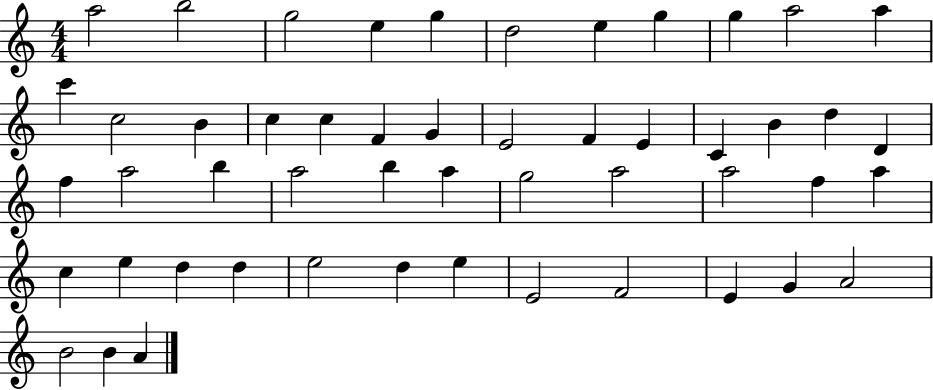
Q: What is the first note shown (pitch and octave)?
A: A5